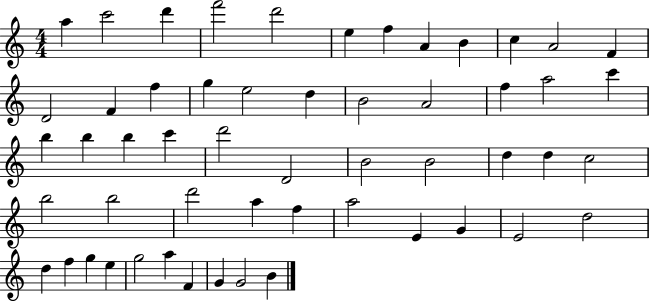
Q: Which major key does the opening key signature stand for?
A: C major